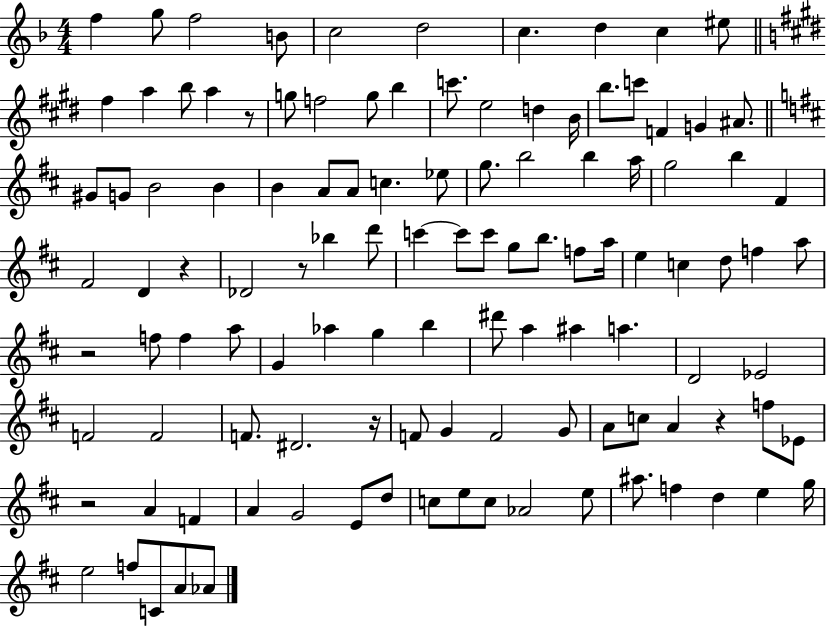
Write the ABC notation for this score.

X:1
T:
M:4/4
L:1/8
K:F
f2 g f4 =B | c4 d4 | c3 d2 c2 ^e ||
K:E
f2 a2 b a2 z | =g =f4 =g b2 | =c'3/2 e4 =d2 B/2 | b3/2 =c' =F2 =G2 ^A3/2 ||
K:Bm
^G =G B4 B2 | B2 A A =c3 _e | g3/2 b4 b2 a/2 | g4 b2 F2 |
F4 D2 z2 | _D4 z _b2 =d' | =c'2- =c' =c' g b3/2 =f a/2 | e2 =c2 d =f2 a |
z4 =f =f2 a | G2 _a2 g2 b2 | ^d' a2 ^a2 =a3 | D4 _E4 |
=F4 =F4 | =F3/2 ^D6 z/2 | =F G2 =F4 G | A =c A2 z2 =f _E |
z4 A2 =F2 | A2 G4 E d | =c e =c _A4 e | ^a3/2 =f2 d2 e2 g/2 |
e4 =f =C A _A |]